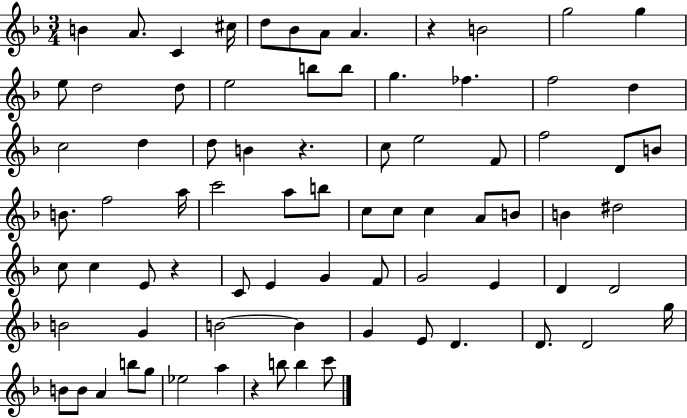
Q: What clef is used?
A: treble